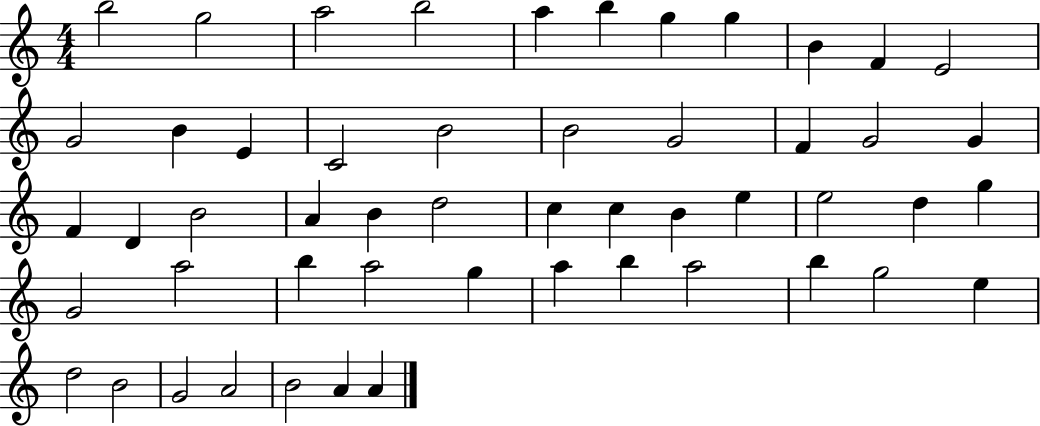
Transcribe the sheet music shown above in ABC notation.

X:1
T:
M:4/4
L:1/8
K:C
b4 g4 | a4 b4 | a2 b2 g2 g2 | B2 F2 E4 |
G4 B2 E2 | C4 B4 | B4 G4 | F2 G4 G2 |
F2 D2 B4 | A2 B2 d4 | c2 c2 B2 e2 | e4 d2 g2 |
G4 a4 | b2 a4 g2 | a2 b2 a4 | b2 g4 e2 |
d4 B4 | G4 A4 | B4 A2 A2 |]